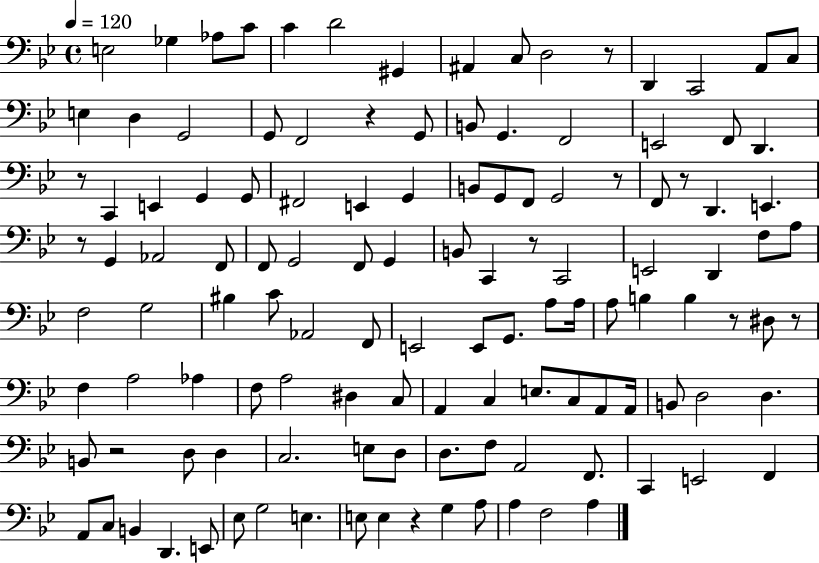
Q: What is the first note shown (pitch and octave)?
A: E3